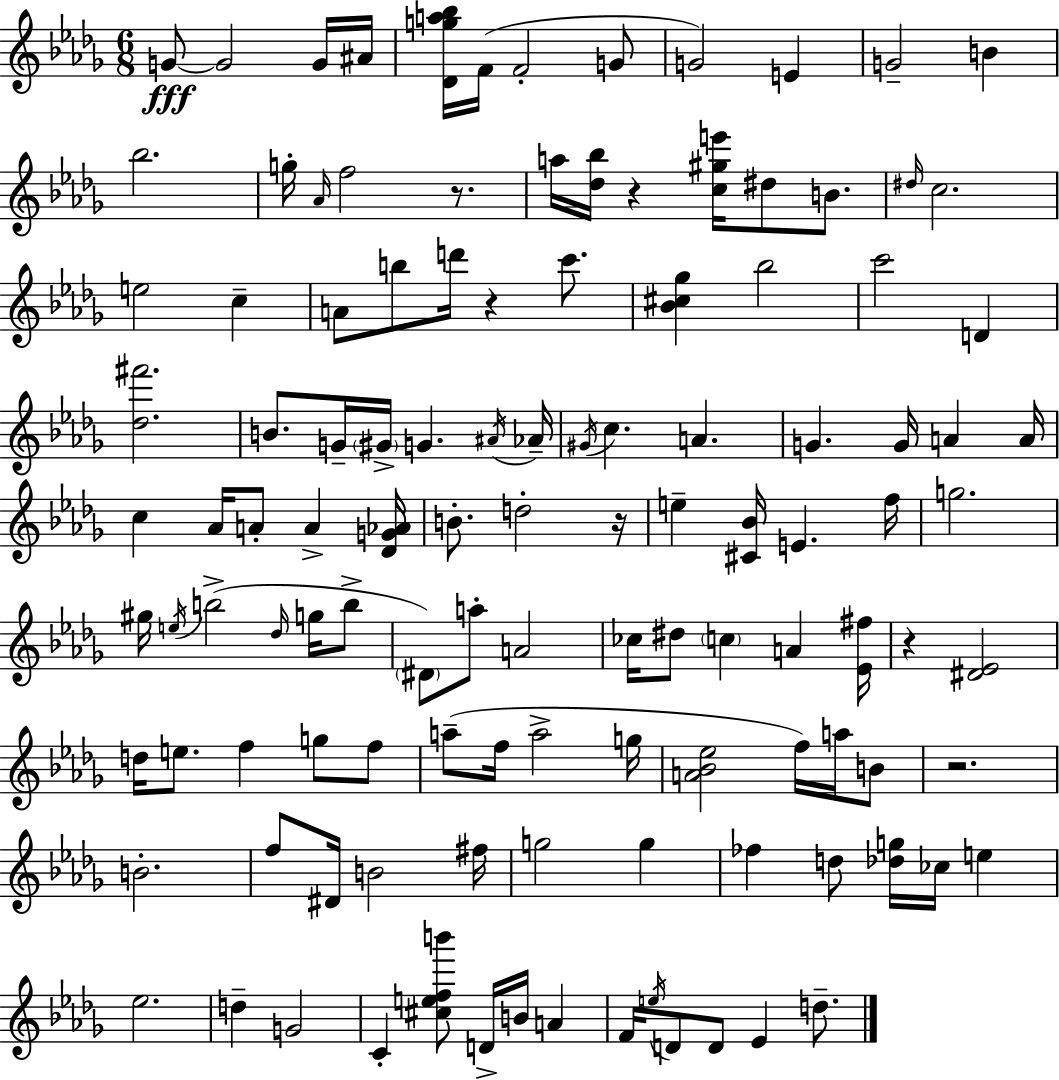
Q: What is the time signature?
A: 6/8